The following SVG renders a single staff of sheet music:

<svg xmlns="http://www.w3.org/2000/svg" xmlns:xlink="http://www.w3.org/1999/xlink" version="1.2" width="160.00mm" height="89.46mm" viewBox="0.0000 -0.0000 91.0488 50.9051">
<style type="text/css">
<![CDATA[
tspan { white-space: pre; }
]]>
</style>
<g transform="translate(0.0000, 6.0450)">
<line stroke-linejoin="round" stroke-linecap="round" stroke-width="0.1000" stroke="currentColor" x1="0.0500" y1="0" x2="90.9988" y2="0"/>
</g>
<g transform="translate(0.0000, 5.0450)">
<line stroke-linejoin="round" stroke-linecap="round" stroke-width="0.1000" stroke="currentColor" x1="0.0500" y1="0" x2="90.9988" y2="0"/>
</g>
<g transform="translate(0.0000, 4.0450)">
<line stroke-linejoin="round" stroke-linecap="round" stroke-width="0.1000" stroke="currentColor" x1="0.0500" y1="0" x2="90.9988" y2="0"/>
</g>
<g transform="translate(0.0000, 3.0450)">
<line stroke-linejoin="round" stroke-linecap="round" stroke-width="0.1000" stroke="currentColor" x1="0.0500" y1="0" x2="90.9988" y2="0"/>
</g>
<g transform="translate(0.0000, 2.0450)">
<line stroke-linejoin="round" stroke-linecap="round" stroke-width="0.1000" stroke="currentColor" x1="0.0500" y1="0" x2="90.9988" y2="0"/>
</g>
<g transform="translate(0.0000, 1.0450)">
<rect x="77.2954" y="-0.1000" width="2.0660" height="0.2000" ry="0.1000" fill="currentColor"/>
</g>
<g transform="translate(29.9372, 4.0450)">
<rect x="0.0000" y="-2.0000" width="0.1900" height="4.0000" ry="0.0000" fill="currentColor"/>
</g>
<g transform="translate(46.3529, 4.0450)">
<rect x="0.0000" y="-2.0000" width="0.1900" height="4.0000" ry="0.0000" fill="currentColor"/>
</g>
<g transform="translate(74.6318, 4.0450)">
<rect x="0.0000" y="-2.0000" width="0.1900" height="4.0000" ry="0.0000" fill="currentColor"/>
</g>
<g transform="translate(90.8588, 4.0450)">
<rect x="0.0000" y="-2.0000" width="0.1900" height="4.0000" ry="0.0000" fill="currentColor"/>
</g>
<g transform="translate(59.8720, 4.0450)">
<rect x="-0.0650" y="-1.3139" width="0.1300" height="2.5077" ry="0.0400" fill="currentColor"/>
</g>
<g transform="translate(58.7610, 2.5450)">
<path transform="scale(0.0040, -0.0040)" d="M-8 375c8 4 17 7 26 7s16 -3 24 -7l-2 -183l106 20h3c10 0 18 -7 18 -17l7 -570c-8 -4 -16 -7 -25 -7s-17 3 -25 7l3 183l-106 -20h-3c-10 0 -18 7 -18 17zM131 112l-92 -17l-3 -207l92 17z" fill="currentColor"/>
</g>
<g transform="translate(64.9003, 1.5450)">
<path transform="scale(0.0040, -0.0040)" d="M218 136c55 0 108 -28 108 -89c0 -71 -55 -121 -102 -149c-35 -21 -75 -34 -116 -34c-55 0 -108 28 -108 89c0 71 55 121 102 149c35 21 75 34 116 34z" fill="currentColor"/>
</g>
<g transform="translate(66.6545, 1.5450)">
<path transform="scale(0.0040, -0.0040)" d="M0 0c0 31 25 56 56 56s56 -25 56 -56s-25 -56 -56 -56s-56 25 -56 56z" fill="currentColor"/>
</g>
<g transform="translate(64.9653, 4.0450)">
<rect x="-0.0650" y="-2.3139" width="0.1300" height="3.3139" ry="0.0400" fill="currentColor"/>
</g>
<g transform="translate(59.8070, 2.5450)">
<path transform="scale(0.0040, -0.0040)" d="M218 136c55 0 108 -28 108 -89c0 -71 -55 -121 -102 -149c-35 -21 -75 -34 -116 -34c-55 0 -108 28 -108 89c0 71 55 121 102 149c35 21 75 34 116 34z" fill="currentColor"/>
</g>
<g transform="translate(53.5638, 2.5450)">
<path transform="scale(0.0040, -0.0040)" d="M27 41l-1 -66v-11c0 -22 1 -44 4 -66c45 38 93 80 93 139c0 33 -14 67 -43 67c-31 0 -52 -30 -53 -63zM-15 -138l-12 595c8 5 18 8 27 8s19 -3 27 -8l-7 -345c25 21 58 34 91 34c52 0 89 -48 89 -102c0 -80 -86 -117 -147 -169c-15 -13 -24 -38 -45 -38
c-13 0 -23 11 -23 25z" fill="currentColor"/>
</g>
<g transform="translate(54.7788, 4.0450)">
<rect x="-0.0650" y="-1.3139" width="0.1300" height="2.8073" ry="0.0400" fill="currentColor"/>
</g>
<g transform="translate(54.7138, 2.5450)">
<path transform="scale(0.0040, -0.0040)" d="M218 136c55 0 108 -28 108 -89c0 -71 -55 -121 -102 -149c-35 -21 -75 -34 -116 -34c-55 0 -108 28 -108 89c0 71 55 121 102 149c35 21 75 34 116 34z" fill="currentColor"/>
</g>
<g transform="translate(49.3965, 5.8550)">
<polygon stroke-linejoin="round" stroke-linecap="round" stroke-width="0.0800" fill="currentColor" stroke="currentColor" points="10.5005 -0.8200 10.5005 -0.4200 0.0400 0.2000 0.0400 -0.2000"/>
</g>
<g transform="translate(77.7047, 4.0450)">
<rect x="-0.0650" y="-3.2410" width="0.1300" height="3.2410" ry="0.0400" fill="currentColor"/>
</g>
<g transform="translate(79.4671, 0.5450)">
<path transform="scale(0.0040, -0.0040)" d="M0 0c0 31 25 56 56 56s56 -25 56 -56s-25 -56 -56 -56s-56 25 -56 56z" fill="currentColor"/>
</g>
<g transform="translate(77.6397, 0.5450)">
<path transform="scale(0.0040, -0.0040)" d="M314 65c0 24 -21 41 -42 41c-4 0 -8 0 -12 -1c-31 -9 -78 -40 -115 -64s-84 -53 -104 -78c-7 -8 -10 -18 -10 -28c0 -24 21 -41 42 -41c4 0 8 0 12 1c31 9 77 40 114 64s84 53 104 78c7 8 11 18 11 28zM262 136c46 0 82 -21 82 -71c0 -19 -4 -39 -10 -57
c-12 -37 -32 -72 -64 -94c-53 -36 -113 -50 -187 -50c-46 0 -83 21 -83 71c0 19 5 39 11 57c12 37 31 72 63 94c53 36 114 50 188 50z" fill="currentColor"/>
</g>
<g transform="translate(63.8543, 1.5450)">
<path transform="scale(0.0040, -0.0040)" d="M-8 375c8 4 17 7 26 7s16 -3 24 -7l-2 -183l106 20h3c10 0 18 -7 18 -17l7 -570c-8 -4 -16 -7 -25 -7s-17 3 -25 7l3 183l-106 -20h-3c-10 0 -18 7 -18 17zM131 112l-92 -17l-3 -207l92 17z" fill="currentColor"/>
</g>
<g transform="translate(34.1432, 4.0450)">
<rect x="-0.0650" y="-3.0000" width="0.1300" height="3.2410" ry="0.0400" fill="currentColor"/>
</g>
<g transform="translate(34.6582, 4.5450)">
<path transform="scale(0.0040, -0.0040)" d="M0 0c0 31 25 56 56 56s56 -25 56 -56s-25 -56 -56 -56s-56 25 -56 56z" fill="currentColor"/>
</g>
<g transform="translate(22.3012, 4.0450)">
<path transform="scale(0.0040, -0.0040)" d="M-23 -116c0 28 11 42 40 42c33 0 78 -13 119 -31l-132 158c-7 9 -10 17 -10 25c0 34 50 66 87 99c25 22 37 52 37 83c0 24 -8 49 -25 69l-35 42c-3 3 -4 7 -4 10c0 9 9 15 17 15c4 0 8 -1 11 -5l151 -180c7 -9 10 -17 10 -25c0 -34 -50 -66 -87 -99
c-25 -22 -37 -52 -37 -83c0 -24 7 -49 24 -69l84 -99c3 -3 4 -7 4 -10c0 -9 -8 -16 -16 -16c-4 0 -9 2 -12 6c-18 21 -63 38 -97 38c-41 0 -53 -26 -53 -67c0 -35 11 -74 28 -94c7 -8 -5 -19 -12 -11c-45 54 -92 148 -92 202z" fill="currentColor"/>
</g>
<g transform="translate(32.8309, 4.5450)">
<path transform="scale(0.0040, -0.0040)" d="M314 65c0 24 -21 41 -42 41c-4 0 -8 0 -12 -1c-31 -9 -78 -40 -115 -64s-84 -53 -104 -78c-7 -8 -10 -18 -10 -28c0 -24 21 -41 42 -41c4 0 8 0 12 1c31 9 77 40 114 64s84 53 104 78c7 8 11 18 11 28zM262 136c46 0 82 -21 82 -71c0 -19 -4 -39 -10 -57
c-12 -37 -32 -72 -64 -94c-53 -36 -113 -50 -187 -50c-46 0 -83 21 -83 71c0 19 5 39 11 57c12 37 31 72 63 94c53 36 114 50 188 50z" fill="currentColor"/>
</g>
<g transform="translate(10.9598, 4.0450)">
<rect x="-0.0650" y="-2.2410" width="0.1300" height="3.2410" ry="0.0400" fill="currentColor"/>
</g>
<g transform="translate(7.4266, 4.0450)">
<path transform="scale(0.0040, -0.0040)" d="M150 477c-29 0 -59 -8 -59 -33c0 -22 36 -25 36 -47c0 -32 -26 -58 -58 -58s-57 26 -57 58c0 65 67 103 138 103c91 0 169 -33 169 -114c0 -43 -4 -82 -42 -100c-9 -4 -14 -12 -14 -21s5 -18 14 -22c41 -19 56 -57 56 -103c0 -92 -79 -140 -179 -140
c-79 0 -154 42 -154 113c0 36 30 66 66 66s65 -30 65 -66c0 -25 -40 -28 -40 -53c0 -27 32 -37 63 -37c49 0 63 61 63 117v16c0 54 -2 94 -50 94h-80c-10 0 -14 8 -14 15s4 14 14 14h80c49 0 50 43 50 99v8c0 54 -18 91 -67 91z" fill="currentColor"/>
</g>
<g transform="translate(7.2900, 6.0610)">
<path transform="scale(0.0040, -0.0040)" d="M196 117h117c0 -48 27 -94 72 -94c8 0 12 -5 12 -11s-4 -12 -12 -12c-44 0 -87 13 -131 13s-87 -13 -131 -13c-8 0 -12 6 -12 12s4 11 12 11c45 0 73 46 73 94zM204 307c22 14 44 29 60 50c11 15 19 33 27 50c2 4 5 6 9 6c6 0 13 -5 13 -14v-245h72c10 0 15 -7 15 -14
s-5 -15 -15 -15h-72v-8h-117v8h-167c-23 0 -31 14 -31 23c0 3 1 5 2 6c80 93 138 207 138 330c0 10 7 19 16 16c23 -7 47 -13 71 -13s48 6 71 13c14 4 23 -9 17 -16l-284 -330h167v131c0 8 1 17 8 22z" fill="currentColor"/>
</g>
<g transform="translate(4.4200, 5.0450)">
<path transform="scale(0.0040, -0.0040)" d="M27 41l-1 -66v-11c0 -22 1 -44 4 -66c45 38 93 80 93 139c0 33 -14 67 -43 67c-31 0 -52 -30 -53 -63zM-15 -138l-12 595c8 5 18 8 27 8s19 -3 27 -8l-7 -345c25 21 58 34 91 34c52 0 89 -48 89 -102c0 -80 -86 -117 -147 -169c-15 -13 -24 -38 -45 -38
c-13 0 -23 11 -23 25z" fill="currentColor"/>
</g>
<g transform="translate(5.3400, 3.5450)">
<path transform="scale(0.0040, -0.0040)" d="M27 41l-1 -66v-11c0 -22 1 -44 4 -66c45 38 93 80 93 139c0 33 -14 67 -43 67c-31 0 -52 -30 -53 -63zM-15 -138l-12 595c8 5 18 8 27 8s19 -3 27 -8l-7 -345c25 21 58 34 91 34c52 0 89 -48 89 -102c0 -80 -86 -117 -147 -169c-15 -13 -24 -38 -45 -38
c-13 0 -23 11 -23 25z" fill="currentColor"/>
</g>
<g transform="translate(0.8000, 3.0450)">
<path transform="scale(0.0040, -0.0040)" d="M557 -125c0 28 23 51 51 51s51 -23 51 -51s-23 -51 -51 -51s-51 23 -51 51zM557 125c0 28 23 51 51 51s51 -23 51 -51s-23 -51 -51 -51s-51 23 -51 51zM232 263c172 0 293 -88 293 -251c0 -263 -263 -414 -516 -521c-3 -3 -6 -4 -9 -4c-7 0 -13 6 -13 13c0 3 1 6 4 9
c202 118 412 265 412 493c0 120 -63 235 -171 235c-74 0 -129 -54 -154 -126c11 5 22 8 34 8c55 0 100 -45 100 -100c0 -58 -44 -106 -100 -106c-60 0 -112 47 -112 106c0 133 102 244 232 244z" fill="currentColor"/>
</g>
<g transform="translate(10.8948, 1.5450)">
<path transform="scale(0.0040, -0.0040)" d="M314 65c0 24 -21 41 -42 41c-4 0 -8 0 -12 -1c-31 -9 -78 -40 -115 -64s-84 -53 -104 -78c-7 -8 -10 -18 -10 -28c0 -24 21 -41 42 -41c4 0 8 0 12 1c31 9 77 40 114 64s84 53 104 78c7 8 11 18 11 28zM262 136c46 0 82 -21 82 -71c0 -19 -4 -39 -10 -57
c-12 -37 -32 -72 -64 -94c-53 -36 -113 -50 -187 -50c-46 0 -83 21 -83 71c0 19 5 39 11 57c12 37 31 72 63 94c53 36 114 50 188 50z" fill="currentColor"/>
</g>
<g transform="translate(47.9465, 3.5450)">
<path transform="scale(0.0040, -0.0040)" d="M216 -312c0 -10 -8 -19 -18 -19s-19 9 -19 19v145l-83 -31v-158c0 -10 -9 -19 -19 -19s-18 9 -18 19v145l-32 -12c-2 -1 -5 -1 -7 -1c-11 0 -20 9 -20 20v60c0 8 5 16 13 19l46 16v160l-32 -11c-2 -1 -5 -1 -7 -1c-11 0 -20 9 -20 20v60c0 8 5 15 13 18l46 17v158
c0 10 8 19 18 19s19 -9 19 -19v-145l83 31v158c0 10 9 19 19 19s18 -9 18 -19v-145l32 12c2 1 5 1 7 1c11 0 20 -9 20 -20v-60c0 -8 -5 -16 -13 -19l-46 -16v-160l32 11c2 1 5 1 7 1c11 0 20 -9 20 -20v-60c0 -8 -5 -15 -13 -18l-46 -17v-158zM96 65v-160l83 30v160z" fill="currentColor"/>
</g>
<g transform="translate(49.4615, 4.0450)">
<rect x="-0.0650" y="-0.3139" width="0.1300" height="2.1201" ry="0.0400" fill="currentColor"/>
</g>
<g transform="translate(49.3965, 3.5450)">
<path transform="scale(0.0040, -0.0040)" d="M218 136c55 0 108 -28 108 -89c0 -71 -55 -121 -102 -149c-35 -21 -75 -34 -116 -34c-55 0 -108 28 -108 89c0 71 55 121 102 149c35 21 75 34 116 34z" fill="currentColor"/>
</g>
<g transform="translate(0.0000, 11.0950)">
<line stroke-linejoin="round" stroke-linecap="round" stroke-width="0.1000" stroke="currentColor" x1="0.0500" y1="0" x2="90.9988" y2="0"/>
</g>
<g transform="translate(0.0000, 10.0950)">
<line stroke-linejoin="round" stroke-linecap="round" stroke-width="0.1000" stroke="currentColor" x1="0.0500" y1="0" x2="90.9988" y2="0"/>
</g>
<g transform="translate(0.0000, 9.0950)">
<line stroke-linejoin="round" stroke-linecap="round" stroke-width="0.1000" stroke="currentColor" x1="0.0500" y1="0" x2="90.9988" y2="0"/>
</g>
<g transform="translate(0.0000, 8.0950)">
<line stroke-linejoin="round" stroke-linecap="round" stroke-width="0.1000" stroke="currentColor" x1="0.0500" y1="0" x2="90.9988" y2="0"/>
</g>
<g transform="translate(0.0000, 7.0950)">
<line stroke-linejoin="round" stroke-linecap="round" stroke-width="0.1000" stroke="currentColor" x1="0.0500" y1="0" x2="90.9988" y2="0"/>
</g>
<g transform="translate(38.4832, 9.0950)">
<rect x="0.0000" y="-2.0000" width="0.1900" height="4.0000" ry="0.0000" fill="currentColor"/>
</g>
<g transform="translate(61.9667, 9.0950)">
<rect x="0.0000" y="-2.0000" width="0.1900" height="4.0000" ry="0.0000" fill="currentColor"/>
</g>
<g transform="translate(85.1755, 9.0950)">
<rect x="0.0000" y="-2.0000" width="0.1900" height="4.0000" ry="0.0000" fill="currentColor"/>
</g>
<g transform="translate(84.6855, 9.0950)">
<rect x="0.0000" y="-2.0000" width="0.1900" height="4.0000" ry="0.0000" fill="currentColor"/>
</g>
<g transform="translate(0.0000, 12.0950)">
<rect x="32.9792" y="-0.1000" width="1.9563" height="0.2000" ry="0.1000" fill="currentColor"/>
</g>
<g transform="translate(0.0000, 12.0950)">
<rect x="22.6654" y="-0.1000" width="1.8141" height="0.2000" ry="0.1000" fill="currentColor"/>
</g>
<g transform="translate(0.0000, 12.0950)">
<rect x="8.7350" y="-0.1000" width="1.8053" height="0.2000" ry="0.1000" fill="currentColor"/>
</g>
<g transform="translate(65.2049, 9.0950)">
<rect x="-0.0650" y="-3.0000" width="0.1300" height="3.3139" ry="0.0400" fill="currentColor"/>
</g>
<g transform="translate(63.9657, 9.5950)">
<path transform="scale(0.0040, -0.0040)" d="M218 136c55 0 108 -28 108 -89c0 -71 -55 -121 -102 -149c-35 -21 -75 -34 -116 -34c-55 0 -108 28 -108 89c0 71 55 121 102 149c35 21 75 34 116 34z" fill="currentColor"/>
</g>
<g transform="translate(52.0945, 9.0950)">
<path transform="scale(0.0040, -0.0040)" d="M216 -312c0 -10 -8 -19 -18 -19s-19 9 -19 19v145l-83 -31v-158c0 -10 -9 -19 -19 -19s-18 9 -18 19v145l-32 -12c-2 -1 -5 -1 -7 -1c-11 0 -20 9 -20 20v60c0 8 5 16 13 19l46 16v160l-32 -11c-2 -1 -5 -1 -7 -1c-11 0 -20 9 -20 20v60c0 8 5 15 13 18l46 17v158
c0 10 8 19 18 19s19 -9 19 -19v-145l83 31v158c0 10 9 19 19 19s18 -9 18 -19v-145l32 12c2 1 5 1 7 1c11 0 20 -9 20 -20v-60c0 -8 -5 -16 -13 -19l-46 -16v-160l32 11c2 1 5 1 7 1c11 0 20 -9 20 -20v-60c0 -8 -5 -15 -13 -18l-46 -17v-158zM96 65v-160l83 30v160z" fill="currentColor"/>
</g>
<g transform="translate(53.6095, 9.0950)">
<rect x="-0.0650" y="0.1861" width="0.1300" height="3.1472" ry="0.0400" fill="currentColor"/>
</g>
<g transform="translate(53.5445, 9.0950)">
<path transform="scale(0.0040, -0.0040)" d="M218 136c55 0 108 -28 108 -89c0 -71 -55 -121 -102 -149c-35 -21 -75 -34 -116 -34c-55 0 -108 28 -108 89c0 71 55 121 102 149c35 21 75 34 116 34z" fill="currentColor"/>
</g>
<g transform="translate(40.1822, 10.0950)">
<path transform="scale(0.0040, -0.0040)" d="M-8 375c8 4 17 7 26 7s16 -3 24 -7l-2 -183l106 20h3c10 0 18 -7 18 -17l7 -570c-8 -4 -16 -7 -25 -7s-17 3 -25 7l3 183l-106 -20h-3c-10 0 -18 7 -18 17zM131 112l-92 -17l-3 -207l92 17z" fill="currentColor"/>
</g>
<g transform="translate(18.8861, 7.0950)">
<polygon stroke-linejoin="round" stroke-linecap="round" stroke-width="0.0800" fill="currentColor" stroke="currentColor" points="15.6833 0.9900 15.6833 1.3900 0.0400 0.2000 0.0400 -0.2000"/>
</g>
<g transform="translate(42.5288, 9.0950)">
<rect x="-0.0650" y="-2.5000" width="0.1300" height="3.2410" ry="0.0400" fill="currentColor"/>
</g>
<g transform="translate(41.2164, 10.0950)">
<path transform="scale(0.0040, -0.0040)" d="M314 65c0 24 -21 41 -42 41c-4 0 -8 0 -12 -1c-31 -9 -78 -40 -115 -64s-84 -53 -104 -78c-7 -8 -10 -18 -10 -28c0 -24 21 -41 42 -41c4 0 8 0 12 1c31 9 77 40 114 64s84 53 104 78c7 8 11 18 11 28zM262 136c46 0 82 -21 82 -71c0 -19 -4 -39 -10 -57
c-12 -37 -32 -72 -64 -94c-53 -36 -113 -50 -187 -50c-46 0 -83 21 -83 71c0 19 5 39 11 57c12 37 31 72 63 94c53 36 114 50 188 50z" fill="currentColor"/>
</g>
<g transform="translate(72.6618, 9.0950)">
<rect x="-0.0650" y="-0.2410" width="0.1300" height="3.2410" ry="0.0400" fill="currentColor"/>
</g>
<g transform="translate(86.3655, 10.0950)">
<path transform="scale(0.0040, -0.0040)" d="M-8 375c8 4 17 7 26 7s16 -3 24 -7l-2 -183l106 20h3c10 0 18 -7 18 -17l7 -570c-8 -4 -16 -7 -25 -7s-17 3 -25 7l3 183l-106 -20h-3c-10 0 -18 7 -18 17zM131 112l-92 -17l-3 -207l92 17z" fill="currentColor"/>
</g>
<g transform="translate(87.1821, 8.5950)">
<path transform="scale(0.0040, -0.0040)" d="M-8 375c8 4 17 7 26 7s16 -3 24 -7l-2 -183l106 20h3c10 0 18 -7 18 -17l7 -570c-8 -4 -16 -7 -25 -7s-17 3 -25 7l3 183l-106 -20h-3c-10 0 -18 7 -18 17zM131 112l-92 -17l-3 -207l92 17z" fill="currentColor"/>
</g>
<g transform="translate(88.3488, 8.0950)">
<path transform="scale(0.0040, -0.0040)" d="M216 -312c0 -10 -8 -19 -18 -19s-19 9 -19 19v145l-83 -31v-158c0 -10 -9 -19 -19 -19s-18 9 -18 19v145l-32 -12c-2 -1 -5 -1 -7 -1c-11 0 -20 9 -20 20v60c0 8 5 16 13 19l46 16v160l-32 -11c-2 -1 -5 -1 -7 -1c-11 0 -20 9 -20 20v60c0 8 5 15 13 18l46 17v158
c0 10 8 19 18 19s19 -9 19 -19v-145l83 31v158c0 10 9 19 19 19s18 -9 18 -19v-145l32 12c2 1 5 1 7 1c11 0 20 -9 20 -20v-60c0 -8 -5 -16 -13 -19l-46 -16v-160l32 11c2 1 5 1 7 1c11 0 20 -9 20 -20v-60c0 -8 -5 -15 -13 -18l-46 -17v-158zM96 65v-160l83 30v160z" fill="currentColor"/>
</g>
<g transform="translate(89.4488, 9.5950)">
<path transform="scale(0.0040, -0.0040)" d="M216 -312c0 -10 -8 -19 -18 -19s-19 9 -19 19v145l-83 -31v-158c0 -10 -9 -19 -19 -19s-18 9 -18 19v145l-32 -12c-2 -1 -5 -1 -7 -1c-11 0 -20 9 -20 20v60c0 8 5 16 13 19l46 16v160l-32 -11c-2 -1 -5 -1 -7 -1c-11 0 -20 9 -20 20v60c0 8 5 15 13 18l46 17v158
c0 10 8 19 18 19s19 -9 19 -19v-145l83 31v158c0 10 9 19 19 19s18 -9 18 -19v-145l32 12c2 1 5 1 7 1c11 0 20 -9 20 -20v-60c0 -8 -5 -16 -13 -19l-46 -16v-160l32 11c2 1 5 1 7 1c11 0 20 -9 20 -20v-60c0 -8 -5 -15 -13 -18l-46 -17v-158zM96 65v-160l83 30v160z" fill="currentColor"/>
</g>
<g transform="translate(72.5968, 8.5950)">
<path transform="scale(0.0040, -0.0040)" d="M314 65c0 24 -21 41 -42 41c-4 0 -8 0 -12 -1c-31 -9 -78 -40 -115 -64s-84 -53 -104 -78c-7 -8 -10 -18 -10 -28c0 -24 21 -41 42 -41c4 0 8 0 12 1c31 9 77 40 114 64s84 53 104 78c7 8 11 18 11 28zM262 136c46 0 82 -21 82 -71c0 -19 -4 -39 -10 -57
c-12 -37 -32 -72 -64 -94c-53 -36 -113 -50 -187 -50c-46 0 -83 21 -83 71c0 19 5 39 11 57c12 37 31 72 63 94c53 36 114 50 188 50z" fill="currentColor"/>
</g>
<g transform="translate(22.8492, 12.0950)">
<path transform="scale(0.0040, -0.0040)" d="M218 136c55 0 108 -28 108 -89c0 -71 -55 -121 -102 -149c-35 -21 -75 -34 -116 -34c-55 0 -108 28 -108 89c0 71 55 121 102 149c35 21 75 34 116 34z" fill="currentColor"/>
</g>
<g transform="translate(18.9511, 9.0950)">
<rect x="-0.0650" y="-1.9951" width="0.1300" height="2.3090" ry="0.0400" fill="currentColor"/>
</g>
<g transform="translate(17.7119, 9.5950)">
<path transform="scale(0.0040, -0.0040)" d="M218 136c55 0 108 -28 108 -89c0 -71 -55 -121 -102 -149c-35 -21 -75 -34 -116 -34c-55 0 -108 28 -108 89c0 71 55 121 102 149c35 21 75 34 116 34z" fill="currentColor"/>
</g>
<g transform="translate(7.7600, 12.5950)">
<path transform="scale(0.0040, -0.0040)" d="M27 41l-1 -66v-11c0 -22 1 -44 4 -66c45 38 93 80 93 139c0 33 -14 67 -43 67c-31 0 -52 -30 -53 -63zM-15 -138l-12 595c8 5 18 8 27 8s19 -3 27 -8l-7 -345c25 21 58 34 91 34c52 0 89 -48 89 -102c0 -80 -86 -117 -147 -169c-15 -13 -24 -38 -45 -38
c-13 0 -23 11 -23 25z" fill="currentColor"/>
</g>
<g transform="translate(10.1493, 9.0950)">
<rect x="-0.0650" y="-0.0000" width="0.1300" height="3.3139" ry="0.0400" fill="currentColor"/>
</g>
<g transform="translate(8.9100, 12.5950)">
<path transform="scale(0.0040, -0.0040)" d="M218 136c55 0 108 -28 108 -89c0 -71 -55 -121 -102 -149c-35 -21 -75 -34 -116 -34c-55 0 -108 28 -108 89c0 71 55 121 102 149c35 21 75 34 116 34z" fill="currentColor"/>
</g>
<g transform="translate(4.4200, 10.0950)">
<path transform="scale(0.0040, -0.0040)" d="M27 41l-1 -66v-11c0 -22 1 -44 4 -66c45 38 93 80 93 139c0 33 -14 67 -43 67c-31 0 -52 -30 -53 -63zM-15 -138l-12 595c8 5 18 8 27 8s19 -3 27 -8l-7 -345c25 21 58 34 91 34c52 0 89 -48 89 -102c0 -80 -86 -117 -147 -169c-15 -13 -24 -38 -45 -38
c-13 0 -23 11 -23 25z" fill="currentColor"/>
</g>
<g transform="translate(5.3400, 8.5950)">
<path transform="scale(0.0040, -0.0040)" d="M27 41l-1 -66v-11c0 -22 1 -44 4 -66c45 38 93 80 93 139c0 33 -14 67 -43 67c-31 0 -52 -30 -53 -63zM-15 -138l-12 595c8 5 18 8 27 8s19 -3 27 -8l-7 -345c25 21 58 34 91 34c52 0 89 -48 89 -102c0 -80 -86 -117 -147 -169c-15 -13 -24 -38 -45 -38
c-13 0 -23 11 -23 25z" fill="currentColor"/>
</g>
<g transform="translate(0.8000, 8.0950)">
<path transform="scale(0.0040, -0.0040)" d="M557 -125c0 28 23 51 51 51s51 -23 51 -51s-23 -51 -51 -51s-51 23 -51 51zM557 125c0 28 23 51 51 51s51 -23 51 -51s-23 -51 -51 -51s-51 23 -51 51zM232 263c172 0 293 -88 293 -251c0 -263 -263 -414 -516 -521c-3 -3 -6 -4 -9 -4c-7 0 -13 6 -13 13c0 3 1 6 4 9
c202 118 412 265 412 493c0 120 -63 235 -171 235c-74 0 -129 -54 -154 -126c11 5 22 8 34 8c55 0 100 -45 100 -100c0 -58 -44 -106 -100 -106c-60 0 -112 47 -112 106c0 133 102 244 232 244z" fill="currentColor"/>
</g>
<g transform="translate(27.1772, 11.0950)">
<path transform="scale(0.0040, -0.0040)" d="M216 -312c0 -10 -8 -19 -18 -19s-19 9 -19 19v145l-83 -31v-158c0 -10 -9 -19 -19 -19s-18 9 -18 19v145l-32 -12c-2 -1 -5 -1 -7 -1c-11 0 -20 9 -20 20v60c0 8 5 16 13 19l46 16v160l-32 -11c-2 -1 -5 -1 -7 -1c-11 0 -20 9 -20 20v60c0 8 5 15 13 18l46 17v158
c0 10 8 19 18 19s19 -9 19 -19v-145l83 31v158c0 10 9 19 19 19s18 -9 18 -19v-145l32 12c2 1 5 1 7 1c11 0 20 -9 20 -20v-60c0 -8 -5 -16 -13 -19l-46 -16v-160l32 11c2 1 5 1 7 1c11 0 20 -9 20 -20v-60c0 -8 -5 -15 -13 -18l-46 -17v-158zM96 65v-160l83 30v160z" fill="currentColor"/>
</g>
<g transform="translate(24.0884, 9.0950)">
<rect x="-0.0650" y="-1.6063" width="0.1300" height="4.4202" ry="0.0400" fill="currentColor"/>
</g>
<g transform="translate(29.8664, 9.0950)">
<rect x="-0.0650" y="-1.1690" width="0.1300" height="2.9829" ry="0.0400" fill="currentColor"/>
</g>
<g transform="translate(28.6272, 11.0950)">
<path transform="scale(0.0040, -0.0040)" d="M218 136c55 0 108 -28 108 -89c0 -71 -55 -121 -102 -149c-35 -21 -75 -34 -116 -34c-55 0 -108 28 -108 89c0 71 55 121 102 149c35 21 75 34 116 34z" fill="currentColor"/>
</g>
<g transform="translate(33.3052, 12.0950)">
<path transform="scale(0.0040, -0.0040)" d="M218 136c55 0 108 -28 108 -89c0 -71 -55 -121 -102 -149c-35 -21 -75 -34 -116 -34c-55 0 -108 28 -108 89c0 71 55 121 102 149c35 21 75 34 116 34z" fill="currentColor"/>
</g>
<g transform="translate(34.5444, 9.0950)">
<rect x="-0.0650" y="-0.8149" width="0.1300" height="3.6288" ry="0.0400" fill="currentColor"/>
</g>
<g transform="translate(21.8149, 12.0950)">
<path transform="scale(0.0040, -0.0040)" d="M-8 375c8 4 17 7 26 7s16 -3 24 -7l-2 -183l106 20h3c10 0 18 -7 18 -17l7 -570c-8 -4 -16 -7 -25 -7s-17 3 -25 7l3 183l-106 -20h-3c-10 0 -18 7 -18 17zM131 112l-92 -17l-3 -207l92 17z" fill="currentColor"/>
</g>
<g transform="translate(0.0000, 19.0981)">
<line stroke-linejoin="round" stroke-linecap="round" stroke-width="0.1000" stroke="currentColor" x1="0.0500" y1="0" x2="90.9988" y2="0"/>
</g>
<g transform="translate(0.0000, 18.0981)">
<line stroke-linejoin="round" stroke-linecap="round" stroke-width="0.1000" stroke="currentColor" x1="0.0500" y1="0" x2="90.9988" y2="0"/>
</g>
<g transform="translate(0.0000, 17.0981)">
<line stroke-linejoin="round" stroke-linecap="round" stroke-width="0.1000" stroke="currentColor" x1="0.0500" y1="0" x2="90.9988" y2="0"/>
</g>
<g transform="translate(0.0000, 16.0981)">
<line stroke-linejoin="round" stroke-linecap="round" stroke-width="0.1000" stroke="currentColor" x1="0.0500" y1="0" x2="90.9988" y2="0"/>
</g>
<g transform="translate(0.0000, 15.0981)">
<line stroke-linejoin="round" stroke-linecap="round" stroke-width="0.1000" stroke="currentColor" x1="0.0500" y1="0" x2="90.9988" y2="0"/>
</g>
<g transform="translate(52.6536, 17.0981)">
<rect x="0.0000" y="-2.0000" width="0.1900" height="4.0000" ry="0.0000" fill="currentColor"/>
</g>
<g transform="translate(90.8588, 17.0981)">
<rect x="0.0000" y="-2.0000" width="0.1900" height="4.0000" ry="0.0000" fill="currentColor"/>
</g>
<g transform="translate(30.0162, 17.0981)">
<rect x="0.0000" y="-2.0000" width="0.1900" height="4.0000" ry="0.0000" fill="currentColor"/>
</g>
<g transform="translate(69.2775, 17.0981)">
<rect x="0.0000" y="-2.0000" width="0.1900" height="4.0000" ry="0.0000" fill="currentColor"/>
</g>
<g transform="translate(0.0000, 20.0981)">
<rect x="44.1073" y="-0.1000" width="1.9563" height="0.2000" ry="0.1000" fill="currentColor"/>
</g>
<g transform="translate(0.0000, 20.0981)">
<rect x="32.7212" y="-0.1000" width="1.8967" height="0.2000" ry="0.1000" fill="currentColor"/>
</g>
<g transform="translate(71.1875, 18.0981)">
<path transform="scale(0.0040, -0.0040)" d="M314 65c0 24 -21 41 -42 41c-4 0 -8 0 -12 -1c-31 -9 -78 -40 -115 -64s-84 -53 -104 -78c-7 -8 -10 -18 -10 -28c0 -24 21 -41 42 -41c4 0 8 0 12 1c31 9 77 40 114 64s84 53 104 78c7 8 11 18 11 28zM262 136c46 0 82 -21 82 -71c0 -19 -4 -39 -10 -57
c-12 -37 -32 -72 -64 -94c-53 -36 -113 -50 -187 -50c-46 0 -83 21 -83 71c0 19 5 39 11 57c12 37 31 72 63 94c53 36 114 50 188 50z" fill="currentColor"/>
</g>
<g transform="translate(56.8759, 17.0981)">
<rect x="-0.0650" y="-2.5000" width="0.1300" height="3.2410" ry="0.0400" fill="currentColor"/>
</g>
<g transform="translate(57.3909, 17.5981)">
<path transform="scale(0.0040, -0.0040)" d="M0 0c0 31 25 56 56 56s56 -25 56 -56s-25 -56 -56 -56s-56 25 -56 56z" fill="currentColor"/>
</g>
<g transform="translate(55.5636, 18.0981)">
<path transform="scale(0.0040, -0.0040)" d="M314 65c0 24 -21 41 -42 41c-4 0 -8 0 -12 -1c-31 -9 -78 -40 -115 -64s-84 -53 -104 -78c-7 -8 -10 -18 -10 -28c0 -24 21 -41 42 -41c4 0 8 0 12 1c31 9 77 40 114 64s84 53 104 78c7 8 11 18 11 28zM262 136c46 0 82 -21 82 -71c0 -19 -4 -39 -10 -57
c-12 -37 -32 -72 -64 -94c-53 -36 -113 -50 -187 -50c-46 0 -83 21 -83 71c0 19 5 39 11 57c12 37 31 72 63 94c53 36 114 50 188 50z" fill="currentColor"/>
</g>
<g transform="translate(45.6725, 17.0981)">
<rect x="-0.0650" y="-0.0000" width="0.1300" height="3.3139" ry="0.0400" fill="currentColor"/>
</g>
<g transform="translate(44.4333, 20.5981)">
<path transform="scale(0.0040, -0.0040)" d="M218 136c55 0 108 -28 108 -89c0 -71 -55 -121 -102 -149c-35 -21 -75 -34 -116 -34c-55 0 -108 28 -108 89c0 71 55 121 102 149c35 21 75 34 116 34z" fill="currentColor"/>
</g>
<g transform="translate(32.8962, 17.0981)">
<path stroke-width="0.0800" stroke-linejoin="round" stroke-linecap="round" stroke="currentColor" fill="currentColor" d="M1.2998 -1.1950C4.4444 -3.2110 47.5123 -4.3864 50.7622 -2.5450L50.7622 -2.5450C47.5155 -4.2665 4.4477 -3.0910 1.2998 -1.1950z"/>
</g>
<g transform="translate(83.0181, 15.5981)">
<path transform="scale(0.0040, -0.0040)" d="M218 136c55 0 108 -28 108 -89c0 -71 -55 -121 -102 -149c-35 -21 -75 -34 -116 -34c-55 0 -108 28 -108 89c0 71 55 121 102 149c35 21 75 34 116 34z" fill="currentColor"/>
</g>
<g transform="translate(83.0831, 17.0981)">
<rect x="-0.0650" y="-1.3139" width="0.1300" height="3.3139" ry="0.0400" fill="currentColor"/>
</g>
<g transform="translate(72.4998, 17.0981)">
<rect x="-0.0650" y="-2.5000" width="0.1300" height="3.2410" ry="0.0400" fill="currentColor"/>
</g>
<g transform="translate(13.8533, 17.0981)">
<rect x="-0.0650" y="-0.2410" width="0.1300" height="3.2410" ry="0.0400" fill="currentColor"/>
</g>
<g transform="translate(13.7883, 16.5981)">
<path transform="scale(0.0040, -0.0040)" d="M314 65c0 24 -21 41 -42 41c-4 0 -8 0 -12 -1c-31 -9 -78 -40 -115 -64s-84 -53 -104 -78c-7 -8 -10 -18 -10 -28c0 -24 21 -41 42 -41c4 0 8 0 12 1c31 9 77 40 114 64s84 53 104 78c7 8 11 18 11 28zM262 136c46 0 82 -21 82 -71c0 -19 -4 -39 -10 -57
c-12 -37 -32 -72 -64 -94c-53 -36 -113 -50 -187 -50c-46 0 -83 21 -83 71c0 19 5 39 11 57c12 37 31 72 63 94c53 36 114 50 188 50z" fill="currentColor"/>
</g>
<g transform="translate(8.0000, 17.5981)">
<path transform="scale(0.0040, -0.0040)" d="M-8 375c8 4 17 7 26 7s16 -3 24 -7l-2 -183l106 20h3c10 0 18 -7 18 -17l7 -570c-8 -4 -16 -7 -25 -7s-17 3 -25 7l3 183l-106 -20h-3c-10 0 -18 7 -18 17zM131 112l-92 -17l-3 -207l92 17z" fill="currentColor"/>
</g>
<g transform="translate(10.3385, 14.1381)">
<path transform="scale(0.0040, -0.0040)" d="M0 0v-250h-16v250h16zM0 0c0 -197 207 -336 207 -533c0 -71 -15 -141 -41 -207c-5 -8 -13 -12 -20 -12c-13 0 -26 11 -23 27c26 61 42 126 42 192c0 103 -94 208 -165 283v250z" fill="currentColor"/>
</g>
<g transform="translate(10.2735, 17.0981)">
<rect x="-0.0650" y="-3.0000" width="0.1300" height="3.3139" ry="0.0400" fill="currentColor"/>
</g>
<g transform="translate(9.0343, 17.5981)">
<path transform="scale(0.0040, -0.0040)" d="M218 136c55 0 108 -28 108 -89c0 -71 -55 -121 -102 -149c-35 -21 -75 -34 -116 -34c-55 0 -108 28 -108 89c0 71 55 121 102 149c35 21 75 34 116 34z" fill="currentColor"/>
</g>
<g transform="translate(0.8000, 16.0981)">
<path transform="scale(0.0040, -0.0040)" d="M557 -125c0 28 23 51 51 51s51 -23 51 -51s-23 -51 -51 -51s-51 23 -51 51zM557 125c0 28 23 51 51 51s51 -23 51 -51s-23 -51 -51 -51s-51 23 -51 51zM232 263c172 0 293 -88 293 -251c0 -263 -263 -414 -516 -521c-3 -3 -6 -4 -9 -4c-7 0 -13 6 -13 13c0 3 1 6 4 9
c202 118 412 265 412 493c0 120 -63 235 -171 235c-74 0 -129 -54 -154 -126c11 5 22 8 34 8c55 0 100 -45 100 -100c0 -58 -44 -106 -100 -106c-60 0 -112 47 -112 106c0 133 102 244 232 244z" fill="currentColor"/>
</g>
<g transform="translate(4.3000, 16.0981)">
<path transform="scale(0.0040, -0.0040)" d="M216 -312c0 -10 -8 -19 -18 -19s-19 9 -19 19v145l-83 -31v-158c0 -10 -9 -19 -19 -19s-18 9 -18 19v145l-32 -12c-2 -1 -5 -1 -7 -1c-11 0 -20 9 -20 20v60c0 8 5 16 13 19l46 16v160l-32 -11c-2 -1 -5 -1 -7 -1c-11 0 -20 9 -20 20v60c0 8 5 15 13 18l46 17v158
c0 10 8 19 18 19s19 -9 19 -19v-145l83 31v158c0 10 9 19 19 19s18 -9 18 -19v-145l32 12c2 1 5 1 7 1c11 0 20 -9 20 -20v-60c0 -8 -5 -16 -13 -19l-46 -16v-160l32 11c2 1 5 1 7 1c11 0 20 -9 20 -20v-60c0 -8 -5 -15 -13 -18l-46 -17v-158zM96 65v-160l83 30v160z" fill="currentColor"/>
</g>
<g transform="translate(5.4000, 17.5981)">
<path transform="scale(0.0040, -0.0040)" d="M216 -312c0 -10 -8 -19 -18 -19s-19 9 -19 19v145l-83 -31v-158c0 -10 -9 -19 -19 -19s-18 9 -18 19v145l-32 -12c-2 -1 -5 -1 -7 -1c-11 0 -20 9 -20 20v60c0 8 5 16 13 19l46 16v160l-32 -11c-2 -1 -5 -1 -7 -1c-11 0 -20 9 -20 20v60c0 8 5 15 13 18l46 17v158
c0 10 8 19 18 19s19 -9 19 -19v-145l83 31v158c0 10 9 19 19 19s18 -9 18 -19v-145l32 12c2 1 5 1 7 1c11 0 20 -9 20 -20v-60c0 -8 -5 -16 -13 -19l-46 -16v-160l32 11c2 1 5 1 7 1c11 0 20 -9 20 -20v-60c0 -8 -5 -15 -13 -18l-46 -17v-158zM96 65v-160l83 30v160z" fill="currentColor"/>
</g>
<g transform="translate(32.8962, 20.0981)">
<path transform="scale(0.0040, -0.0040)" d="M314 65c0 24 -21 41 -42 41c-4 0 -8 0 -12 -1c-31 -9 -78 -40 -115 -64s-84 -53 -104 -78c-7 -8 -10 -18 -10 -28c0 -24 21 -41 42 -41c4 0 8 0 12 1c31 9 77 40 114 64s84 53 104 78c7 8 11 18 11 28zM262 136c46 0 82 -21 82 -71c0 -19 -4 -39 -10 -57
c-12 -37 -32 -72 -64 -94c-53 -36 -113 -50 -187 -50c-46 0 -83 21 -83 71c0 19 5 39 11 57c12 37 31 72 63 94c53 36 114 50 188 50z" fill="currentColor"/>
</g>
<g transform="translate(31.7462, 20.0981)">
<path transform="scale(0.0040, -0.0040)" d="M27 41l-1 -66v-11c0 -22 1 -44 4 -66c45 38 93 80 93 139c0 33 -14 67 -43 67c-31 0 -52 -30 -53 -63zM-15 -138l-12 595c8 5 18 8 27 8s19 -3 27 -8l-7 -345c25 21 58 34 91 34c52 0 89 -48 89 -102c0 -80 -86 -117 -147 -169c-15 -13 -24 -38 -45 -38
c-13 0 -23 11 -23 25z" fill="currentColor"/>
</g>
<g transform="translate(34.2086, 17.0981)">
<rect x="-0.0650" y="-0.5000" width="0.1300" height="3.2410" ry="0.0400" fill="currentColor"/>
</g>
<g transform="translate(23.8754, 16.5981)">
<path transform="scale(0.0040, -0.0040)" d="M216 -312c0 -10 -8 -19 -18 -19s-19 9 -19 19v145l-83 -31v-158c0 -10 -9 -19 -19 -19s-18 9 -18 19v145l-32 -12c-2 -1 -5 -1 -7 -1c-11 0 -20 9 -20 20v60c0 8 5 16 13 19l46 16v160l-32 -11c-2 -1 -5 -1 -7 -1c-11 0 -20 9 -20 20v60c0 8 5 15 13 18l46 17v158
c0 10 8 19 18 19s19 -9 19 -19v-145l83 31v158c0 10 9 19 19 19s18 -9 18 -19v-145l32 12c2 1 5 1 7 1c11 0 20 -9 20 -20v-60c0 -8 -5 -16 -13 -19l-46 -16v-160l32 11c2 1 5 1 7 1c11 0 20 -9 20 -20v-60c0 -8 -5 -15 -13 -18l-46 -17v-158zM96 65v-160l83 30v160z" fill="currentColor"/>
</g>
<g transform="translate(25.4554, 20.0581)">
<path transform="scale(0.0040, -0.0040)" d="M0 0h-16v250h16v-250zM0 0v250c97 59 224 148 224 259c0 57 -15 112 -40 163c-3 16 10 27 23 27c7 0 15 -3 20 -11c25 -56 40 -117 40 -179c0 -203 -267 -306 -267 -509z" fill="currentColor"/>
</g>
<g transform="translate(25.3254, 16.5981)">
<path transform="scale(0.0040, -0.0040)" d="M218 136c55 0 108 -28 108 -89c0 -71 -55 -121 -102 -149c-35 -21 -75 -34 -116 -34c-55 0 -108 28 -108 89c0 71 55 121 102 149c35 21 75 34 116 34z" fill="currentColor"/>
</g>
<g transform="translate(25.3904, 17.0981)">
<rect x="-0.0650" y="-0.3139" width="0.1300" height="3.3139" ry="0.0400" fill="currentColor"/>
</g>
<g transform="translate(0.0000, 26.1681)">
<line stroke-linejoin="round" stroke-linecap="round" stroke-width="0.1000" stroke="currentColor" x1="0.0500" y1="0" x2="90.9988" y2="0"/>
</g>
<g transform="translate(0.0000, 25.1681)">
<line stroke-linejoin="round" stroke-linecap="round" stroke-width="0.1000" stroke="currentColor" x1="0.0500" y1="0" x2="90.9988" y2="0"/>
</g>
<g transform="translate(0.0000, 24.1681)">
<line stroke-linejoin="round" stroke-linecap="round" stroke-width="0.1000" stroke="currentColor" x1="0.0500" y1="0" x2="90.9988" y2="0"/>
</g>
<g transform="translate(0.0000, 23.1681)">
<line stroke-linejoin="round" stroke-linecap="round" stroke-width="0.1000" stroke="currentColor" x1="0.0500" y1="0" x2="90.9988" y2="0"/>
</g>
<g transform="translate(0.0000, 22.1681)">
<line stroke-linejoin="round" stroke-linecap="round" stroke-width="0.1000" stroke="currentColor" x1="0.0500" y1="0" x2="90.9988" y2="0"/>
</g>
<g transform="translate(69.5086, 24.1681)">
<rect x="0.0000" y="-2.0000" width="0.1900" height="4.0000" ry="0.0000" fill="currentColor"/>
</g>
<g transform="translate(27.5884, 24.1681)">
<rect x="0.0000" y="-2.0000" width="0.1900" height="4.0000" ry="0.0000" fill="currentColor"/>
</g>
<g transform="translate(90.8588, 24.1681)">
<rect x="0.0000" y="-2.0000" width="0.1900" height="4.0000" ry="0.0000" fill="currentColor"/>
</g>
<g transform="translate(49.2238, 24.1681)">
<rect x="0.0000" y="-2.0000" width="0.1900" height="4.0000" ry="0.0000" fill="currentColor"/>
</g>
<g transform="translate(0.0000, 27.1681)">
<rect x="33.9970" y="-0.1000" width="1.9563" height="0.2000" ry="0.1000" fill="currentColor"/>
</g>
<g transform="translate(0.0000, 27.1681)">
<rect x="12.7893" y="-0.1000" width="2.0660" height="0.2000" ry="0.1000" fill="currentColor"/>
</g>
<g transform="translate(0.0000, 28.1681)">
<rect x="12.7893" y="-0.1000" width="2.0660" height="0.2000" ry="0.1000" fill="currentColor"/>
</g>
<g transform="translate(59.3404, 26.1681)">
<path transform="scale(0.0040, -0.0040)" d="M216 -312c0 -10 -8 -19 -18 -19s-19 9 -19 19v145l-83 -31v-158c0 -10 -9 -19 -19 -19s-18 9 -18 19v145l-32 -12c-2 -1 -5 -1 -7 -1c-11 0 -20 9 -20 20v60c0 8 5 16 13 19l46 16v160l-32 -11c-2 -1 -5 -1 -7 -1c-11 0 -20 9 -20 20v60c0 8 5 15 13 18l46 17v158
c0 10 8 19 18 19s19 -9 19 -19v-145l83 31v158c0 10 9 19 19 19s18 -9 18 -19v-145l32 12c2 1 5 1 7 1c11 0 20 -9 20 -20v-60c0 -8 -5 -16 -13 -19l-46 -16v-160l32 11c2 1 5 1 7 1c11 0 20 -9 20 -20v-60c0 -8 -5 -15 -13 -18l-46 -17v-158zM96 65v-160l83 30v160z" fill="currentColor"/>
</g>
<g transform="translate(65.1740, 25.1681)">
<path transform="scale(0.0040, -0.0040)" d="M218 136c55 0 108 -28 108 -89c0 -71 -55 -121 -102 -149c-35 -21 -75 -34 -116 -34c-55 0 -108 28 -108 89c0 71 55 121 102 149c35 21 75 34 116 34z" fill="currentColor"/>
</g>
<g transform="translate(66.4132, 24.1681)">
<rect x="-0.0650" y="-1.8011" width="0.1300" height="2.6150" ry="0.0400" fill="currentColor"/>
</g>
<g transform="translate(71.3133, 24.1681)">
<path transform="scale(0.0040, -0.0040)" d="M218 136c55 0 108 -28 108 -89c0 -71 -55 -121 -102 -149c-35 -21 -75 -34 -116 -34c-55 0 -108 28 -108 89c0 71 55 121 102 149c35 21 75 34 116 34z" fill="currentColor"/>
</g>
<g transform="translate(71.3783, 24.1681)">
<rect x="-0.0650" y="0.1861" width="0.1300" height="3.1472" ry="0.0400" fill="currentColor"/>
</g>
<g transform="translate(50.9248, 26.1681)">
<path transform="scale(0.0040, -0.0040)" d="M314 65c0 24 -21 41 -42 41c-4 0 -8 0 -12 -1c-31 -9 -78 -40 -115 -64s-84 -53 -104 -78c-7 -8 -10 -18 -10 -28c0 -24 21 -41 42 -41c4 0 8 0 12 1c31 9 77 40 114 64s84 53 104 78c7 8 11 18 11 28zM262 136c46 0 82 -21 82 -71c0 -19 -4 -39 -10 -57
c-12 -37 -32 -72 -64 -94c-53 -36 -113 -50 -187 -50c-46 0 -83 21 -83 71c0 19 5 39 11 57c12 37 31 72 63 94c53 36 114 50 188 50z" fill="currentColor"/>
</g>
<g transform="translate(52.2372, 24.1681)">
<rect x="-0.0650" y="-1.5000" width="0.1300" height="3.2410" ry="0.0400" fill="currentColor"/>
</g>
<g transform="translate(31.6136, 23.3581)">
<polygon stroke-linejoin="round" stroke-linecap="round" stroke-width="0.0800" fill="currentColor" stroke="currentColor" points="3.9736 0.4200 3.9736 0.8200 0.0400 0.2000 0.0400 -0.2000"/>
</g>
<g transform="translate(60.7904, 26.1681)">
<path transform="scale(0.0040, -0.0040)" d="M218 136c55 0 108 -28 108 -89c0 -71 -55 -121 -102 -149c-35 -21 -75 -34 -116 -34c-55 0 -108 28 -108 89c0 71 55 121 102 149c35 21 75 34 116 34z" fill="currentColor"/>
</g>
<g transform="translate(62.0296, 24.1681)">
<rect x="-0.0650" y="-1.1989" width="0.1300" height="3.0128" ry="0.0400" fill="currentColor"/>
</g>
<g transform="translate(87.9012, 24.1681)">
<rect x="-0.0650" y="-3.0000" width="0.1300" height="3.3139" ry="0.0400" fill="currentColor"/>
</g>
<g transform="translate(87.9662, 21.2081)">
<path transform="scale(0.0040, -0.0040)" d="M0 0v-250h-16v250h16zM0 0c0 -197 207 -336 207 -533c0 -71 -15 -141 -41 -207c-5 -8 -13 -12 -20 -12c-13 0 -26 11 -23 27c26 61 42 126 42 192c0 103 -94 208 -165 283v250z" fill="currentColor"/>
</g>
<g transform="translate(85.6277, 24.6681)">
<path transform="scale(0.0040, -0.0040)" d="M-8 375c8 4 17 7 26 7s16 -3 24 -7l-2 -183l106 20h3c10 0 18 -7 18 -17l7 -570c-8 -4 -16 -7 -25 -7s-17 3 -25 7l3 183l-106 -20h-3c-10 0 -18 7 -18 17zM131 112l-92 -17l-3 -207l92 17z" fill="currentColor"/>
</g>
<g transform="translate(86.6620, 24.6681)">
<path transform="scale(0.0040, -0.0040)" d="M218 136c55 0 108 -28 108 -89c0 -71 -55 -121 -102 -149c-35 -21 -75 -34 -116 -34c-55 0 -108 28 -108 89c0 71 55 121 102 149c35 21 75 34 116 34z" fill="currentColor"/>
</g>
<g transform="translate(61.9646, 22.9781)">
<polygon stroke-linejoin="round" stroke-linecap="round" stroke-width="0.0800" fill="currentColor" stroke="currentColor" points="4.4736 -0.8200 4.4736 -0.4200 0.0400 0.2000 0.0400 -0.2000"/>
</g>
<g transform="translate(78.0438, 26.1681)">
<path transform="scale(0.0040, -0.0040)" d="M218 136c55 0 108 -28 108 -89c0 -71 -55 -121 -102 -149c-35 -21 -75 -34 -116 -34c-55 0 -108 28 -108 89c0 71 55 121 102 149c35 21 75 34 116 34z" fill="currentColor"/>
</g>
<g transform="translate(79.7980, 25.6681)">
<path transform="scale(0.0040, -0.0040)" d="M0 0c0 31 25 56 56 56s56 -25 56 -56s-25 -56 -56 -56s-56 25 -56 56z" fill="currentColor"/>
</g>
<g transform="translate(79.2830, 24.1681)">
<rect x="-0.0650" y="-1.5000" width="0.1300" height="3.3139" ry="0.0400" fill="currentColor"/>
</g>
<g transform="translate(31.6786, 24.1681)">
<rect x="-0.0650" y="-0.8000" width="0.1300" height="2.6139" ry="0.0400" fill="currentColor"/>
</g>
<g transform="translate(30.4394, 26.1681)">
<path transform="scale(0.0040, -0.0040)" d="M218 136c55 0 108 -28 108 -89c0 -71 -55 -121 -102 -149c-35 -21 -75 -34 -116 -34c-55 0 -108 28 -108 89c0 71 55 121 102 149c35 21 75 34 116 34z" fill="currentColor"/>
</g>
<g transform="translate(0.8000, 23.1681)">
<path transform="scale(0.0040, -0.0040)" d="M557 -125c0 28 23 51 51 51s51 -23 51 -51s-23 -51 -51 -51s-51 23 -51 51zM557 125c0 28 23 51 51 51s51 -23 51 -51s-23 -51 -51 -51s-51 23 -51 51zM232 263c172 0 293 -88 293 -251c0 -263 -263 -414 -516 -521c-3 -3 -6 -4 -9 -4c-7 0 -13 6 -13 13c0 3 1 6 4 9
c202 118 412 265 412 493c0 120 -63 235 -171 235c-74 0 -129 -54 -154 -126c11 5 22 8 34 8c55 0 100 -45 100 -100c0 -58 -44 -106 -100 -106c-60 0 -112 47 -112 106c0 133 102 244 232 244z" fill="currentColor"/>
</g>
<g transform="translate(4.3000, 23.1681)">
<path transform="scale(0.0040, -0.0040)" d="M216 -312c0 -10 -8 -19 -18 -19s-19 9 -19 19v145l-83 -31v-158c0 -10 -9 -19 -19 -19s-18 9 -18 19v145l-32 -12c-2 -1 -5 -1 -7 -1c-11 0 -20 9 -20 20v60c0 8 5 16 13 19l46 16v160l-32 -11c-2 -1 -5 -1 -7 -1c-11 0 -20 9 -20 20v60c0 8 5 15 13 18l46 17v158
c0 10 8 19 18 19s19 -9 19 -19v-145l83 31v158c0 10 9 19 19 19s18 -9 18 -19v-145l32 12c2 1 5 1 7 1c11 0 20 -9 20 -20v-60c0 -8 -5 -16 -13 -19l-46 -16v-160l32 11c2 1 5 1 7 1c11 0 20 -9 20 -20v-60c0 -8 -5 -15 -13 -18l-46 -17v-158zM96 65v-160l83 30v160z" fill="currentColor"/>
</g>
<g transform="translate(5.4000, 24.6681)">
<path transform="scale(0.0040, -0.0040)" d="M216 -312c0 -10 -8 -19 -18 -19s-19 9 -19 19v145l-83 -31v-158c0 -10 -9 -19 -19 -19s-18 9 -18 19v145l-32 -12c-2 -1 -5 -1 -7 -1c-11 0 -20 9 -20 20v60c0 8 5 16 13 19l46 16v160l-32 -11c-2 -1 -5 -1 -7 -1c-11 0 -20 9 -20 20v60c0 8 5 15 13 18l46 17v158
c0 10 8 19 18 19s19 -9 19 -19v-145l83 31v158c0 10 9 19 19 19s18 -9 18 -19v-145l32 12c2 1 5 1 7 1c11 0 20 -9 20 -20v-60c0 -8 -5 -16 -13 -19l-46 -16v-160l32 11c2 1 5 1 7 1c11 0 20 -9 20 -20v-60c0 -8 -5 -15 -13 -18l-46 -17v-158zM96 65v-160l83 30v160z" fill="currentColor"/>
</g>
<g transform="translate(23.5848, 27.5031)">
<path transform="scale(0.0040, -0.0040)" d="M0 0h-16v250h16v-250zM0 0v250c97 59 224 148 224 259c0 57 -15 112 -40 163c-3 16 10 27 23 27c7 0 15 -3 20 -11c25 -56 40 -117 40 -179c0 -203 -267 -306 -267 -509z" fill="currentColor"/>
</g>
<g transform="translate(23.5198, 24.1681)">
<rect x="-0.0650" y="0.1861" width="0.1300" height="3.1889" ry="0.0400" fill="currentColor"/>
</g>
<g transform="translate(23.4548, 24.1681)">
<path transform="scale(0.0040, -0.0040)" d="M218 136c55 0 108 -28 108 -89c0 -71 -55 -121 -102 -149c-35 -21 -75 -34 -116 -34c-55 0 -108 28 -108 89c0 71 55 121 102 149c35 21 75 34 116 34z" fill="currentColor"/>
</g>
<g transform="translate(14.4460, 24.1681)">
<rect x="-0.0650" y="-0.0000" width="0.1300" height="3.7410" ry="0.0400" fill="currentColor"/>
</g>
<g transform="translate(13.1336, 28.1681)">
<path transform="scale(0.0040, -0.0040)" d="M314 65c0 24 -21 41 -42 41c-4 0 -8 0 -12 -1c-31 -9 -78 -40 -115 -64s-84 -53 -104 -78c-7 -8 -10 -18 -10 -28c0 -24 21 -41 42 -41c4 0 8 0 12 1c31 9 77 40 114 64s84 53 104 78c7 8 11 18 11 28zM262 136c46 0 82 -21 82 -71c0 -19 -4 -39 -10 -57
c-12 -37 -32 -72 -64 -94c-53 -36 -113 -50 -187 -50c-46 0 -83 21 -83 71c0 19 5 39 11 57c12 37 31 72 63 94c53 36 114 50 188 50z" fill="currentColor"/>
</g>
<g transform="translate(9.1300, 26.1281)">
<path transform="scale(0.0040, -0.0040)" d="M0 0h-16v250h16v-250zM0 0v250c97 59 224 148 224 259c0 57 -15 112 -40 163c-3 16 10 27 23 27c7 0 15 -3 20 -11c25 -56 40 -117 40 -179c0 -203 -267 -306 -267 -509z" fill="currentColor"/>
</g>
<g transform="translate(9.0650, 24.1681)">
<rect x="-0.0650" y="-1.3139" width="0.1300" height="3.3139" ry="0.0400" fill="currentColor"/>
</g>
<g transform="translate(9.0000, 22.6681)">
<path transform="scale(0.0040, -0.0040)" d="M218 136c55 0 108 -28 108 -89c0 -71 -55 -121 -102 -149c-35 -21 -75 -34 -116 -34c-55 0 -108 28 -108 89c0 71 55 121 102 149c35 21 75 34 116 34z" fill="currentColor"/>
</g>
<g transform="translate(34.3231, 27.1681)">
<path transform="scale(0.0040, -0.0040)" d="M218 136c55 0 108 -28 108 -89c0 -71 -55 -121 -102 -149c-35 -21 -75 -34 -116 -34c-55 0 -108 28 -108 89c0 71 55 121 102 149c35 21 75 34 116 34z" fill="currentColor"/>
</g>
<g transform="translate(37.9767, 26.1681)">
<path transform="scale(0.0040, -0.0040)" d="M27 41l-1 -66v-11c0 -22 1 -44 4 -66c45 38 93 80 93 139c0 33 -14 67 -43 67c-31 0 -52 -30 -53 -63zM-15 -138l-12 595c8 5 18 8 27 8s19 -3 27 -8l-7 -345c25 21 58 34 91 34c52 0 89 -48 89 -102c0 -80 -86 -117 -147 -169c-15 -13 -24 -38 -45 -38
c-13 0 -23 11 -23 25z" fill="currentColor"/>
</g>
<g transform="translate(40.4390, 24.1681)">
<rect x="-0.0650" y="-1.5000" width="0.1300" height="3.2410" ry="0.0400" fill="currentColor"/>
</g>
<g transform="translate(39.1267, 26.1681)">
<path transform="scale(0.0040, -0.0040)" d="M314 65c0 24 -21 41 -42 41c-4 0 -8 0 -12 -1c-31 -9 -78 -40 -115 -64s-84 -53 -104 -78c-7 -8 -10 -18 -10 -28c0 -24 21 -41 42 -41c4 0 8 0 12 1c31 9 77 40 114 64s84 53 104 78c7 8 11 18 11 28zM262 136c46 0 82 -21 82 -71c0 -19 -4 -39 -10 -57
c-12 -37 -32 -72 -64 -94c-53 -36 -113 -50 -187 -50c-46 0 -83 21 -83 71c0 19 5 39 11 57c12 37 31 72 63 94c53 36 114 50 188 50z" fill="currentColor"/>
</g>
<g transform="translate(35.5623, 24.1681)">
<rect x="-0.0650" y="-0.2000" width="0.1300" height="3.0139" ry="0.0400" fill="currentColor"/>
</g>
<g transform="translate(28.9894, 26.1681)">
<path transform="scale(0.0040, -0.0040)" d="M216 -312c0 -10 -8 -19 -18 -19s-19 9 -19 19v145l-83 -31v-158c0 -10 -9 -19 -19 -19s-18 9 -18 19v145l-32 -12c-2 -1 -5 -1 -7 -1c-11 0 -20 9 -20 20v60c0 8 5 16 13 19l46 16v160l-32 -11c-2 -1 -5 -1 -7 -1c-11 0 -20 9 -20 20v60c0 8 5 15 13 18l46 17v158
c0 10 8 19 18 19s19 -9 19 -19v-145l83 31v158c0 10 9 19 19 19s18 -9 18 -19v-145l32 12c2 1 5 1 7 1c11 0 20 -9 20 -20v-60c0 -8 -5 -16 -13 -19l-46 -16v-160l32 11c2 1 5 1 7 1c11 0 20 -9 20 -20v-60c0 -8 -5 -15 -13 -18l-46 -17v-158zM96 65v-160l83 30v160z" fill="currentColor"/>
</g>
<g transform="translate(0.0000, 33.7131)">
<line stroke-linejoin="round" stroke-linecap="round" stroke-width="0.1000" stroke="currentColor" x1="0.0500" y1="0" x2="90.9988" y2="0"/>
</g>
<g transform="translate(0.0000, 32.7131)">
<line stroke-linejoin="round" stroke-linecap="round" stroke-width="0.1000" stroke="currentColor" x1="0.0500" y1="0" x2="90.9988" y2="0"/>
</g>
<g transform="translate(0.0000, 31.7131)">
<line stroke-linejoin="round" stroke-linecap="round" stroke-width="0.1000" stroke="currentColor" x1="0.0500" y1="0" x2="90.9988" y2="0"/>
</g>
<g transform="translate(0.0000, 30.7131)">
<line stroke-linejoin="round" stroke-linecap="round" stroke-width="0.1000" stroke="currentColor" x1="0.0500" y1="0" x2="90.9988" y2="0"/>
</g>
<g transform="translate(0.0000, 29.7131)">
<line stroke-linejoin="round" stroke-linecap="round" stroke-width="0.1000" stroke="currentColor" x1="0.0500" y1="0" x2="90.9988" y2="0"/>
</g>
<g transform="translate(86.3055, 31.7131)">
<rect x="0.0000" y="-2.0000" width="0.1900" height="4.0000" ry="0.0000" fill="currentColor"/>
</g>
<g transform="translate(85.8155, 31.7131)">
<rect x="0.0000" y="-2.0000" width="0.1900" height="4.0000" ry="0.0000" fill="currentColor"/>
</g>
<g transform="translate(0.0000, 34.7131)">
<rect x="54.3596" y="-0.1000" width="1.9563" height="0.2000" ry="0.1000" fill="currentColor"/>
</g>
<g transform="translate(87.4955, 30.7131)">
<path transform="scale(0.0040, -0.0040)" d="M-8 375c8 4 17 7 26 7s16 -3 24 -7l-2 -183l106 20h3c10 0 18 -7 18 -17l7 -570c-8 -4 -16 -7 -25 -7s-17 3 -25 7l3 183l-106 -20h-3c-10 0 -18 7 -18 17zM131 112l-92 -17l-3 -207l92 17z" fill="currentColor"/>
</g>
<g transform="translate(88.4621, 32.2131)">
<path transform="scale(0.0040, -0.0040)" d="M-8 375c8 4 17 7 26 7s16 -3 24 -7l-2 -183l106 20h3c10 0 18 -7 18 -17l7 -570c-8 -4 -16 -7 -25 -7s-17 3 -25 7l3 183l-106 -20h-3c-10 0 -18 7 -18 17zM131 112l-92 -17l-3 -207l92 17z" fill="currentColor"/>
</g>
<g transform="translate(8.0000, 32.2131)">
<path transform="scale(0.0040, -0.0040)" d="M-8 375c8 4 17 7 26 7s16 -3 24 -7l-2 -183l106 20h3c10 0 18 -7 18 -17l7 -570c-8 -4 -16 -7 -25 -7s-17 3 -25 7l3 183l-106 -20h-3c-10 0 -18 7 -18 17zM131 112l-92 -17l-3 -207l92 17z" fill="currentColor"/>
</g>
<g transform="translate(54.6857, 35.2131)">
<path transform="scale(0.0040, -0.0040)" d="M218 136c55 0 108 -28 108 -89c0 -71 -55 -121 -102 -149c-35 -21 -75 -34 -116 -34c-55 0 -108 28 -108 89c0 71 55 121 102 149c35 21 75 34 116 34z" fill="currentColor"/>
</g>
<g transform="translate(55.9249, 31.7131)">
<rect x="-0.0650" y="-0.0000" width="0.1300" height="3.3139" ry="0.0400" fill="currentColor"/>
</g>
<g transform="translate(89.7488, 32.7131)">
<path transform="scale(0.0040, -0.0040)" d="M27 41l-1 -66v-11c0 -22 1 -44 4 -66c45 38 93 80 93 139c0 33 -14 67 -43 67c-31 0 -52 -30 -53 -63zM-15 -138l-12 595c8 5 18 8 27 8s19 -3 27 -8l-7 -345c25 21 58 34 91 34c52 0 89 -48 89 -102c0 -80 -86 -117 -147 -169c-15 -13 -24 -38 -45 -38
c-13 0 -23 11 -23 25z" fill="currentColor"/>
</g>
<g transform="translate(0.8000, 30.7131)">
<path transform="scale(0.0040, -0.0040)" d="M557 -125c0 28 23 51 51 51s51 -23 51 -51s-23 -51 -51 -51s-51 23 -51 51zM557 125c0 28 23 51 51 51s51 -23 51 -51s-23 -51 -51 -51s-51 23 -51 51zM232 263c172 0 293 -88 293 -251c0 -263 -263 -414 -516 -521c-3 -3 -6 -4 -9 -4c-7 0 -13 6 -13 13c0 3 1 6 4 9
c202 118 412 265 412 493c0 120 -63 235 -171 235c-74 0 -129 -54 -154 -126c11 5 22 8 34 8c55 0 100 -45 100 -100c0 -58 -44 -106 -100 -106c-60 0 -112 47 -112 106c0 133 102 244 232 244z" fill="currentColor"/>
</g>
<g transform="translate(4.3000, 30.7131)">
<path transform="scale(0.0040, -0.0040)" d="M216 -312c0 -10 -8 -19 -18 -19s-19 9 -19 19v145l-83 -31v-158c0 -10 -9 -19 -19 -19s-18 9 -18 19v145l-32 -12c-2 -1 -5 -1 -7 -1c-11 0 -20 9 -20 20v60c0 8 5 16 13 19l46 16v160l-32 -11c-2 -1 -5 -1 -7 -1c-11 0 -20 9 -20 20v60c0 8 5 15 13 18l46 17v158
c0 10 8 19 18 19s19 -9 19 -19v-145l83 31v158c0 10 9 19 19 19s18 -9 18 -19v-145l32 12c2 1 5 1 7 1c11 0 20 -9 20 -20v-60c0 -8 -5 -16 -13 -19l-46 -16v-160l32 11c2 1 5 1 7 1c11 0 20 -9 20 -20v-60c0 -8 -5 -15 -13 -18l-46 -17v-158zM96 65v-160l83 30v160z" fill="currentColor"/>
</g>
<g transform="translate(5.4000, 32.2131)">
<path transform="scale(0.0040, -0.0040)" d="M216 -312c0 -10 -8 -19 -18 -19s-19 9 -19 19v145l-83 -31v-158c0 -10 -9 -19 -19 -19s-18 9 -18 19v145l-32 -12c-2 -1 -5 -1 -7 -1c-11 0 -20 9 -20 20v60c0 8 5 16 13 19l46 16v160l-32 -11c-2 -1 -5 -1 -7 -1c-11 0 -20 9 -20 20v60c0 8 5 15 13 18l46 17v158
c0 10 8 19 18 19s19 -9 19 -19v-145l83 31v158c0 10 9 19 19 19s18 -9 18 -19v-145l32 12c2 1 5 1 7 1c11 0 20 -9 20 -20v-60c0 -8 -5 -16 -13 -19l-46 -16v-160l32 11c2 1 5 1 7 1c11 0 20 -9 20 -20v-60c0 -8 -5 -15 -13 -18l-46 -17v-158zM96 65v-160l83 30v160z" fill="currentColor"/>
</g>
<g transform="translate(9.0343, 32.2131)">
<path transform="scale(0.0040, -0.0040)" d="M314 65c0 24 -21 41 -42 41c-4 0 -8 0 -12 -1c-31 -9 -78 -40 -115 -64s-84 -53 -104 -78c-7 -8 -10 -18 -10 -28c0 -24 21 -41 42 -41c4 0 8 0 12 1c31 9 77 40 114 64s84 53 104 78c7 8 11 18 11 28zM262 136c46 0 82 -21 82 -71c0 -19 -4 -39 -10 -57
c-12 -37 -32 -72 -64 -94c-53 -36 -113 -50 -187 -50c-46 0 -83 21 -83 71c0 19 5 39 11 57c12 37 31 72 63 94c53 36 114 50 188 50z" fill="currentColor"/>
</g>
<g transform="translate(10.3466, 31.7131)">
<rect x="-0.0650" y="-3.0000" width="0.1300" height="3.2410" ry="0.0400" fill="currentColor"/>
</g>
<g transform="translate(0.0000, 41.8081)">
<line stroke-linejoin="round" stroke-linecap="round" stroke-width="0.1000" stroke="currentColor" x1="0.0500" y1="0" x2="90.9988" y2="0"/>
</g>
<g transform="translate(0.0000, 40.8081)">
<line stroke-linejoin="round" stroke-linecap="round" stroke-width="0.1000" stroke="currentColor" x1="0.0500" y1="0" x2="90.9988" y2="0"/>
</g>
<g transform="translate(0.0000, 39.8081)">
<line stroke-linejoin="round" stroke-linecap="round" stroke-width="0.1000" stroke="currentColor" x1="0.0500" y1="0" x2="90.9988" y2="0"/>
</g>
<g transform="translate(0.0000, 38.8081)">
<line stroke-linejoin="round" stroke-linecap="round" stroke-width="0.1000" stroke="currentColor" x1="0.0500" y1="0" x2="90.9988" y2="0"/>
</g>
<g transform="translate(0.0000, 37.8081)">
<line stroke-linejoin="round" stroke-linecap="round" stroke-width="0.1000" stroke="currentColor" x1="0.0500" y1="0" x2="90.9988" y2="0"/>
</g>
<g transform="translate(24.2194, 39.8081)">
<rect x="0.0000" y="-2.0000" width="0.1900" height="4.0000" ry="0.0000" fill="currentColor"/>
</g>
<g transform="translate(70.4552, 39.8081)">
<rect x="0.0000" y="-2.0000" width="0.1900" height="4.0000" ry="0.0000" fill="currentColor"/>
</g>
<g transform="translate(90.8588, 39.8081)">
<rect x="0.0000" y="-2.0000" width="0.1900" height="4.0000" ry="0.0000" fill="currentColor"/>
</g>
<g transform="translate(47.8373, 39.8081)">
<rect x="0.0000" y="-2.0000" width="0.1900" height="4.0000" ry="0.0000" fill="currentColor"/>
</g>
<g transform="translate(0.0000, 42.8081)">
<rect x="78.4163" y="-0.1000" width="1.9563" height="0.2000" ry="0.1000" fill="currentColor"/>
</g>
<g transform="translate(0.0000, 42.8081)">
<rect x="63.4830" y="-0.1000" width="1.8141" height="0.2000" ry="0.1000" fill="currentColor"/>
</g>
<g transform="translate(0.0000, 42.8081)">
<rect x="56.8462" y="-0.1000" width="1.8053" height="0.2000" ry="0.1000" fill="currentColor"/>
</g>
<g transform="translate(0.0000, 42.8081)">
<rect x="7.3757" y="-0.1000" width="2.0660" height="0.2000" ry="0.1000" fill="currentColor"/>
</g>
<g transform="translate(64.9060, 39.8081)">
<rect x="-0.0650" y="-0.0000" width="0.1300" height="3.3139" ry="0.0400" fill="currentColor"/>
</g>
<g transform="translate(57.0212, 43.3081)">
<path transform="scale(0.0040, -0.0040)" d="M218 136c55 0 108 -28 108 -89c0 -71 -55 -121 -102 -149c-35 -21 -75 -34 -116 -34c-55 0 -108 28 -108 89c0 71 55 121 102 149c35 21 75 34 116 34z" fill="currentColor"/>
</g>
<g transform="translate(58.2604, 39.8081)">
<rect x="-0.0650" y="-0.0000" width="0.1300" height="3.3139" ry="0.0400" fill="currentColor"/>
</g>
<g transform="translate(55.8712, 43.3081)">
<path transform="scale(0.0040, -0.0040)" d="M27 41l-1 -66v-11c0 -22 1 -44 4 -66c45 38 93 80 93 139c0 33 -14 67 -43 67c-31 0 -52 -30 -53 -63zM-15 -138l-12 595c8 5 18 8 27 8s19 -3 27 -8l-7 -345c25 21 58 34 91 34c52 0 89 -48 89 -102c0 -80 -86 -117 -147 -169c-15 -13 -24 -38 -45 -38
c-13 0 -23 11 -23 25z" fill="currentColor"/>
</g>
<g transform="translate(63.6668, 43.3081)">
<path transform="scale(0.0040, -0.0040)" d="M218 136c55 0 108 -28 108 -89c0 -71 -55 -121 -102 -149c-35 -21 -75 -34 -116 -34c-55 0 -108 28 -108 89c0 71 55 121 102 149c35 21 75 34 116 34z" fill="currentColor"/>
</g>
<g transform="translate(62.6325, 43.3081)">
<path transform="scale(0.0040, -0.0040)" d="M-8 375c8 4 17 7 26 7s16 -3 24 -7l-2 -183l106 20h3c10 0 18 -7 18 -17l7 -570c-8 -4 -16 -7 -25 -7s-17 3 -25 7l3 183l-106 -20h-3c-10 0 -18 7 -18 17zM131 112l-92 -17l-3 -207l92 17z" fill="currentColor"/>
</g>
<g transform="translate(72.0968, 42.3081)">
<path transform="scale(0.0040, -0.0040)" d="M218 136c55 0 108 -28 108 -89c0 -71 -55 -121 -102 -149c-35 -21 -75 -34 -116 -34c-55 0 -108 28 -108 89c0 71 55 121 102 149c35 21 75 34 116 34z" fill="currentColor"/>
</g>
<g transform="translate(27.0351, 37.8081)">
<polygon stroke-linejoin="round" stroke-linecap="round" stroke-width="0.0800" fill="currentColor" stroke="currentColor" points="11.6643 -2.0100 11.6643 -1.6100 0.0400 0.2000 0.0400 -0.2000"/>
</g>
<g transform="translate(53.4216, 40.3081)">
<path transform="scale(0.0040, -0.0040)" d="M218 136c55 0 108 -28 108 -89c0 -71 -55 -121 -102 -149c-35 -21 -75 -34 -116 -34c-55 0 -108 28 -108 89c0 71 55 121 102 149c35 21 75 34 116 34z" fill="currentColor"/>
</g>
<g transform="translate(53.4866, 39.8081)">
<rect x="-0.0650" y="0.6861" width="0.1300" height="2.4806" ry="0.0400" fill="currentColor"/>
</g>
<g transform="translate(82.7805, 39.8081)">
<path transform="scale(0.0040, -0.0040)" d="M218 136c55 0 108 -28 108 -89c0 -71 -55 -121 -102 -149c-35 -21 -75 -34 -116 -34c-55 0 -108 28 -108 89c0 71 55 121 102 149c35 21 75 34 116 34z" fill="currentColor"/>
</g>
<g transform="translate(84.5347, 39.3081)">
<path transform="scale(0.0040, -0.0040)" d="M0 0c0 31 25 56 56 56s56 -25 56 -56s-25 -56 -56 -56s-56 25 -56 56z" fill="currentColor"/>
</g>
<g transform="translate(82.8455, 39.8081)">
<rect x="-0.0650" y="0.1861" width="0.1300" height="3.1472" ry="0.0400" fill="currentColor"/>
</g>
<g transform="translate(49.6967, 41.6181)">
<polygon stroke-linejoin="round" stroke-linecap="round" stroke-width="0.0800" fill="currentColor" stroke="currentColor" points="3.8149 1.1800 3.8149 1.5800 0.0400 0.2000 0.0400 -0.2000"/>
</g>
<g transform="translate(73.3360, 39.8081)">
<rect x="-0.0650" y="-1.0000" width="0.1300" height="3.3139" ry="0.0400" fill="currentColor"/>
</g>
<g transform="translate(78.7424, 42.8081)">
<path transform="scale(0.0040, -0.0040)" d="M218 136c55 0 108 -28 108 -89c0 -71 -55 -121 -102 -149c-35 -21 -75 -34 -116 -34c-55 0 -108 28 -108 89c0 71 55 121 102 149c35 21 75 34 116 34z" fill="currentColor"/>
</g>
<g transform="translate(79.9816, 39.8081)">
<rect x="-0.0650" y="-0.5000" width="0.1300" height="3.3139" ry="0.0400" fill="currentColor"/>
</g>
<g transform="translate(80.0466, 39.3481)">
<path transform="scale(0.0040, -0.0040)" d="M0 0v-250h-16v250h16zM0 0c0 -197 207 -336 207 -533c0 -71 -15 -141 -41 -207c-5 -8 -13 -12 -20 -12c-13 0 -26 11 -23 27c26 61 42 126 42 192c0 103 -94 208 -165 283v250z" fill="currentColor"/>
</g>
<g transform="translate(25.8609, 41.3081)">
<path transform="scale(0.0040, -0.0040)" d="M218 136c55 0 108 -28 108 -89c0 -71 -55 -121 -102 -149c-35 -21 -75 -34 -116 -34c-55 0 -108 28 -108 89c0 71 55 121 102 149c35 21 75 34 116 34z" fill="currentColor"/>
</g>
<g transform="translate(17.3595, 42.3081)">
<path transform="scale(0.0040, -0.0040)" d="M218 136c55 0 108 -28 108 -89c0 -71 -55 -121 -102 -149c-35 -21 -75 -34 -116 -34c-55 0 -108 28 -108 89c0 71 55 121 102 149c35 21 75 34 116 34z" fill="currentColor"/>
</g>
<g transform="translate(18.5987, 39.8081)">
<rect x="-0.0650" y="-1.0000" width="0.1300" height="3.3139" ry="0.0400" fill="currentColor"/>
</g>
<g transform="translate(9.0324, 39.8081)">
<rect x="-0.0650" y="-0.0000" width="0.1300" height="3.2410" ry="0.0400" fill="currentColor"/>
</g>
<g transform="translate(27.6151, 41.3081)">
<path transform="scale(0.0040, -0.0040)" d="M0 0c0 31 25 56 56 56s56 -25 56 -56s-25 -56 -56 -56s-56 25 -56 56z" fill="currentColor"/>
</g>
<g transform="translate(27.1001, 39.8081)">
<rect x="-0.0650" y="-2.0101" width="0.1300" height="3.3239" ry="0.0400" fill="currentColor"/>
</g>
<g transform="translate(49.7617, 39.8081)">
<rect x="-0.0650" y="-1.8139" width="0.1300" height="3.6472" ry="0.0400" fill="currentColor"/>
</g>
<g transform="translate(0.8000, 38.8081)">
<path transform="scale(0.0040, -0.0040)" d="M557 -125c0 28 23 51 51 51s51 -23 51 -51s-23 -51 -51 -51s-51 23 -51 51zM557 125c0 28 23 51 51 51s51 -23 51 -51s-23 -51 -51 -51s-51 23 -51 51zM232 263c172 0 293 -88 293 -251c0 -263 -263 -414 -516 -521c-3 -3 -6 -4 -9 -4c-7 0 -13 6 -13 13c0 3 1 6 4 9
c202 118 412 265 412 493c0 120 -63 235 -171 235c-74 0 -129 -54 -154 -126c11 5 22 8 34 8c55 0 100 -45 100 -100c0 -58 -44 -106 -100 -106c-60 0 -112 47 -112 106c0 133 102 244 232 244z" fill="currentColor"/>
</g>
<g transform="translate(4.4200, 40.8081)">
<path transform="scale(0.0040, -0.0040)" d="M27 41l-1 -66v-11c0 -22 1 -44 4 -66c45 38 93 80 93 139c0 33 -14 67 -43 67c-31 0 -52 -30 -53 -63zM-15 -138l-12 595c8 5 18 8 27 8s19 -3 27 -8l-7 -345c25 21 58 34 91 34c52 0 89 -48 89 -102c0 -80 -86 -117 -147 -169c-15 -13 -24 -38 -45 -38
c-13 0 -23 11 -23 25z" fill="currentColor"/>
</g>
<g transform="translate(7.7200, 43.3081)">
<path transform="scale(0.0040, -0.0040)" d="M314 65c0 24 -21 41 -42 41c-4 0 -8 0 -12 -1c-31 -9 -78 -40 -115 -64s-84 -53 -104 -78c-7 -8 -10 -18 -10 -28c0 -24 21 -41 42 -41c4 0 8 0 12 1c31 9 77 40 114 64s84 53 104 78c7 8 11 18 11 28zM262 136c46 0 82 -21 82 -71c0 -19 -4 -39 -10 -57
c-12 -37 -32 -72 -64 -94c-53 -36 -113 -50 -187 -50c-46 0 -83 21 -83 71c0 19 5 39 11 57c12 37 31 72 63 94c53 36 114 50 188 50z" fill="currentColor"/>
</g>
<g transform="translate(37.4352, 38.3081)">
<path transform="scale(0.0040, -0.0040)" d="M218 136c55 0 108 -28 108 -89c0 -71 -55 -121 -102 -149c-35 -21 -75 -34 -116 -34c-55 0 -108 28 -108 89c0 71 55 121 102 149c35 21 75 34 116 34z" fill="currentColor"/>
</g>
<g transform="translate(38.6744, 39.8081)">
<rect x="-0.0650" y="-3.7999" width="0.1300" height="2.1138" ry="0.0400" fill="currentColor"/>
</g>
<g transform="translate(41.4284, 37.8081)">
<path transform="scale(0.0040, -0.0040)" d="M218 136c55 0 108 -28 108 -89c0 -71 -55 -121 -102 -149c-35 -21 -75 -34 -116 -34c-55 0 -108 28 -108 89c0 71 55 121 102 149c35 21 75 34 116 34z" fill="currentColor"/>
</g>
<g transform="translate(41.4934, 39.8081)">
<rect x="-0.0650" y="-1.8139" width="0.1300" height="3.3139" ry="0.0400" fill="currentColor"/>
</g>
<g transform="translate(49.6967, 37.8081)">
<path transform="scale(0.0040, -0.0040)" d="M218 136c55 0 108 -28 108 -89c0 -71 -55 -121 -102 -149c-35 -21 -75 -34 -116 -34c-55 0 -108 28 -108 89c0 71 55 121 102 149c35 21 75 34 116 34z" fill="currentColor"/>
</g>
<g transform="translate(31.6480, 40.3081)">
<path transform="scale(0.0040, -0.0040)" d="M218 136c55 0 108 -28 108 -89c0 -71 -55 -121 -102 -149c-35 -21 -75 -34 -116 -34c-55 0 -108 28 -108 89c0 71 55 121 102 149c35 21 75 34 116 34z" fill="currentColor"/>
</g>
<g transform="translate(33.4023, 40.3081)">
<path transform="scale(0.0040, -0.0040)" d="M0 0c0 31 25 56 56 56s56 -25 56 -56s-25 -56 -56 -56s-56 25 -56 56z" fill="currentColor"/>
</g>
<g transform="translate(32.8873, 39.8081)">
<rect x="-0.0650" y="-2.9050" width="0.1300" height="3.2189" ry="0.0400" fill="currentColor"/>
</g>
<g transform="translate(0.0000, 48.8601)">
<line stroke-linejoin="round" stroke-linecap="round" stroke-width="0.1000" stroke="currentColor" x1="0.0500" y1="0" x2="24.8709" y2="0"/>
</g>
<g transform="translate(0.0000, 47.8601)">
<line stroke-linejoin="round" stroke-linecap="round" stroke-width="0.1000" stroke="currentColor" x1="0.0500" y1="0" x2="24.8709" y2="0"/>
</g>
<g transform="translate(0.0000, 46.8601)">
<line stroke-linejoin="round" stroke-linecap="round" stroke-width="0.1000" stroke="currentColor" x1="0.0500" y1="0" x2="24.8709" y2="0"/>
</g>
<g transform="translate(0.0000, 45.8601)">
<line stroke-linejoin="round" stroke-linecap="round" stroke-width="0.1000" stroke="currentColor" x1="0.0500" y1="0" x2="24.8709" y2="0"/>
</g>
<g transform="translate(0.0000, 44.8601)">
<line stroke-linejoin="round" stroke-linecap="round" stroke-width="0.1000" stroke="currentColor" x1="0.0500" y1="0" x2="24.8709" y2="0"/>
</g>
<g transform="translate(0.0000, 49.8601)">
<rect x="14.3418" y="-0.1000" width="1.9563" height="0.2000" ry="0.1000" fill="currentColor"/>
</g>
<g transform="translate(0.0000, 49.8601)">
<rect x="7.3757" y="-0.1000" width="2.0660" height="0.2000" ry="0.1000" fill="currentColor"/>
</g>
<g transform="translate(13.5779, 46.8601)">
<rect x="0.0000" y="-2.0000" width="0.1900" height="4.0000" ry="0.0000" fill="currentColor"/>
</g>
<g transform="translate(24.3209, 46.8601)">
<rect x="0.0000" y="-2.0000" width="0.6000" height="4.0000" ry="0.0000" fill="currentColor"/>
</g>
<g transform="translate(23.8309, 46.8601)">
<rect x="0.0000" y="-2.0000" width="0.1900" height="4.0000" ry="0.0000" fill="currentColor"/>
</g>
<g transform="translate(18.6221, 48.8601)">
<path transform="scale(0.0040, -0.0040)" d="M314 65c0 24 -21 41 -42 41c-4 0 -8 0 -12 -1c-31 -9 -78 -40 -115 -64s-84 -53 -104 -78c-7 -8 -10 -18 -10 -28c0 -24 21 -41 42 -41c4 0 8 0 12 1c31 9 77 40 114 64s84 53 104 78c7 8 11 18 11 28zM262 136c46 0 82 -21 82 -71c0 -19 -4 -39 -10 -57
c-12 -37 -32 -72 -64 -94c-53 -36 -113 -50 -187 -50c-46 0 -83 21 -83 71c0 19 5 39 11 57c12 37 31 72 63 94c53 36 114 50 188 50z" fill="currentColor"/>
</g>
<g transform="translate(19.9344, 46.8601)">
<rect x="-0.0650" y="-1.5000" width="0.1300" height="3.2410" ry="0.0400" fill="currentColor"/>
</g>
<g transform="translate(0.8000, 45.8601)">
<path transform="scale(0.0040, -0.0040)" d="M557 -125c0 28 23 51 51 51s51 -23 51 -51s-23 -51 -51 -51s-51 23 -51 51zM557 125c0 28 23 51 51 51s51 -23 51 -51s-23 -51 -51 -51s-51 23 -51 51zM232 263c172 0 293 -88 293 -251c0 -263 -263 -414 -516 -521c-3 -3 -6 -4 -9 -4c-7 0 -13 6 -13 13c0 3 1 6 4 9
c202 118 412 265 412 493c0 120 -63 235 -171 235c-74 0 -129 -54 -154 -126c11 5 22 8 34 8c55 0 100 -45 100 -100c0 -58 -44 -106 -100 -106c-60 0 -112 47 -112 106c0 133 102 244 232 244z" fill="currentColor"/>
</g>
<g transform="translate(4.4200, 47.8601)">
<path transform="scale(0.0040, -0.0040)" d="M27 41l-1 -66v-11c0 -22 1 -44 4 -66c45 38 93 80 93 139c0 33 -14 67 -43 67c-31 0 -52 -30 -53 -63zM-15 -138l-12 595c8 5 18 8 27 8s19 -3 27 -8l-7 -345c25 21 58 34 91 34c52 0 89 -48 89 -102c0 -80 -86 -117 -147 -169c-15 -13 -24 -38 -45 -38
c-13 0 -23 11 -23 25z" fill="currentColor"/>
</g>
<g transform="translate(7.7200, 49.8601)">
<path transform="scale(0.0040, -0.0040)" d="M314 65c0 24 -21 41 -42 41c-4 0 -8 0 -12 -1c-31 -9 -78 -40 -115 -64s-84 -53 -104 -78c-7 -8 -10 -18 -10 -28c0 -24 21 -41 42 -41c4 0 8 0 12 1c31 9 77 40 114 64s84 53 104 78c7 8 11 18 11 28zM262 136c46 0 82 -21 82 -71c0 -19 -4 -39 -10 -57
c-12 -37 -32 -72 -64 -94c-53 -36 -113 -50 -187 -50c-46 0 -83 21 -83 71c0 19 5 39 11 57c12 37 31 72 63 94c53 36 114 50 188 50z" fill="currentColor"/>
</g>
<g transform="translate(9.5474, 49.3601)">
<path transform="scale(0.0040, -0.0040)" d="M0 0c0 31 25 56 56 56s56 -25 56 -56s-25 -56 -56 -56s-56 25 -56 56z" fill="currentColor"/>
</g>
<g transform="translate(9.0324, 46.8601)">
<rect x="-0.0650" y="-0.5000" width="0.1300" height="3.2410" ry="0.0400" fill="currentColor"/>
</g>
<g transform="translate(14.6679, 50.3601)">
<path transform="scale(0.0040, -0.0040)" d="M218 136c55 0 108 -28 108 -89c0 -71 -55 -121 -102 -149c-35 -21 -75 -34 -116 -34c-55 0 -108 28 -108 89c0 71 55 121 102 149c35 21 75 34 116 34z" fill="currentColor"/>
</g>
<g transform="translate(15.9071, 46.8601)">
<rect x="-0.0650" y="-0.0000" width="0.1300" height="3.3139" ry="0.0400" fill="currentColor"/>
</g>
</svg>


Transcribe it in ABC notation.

X:1
T:
M:3/4
L:1/8
K:Bb clef=bass
B,4 z2 | C,6 | ^E, _G, =G, =B,3 | D6 |
_D,,2 C, =E,, ^G,, =E,, | =B,,4 ^D,2 | C,2 E,4 ||
K:D clef=bass
=C, E,4 ^E, | (_E,,4 D,,2 | B,,6 | B,,4 G,2) |
G, C,,4 D, | ^G,, E,, _G,,4 | G,,4 ^G,, B,, | D,2 G,,3 =C, |
=C,4 D,,2 ||
K:F clef=bass
D,,4 F,,2 | A,,3/2 C,3/2 G, A,2 | A, C, _D,,2 =D,,2 | F,,2 E,, D,3 |
E,,6 | D,,2 G,,4 |]